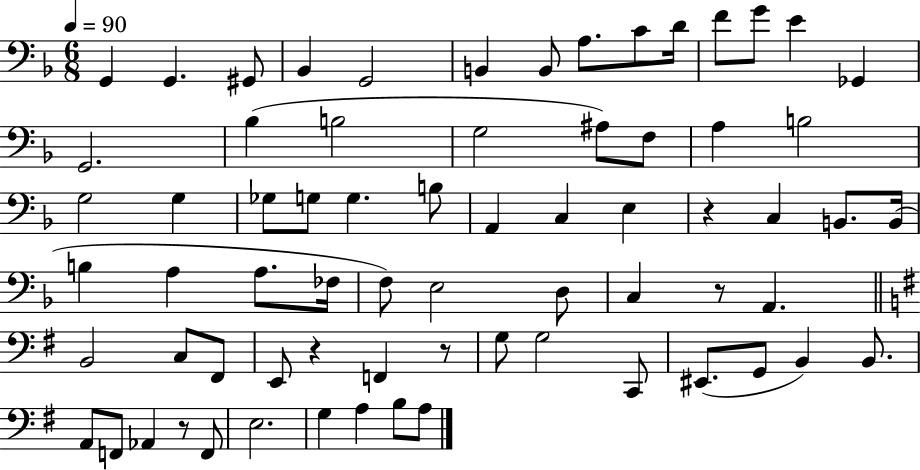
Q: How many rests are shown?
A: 5